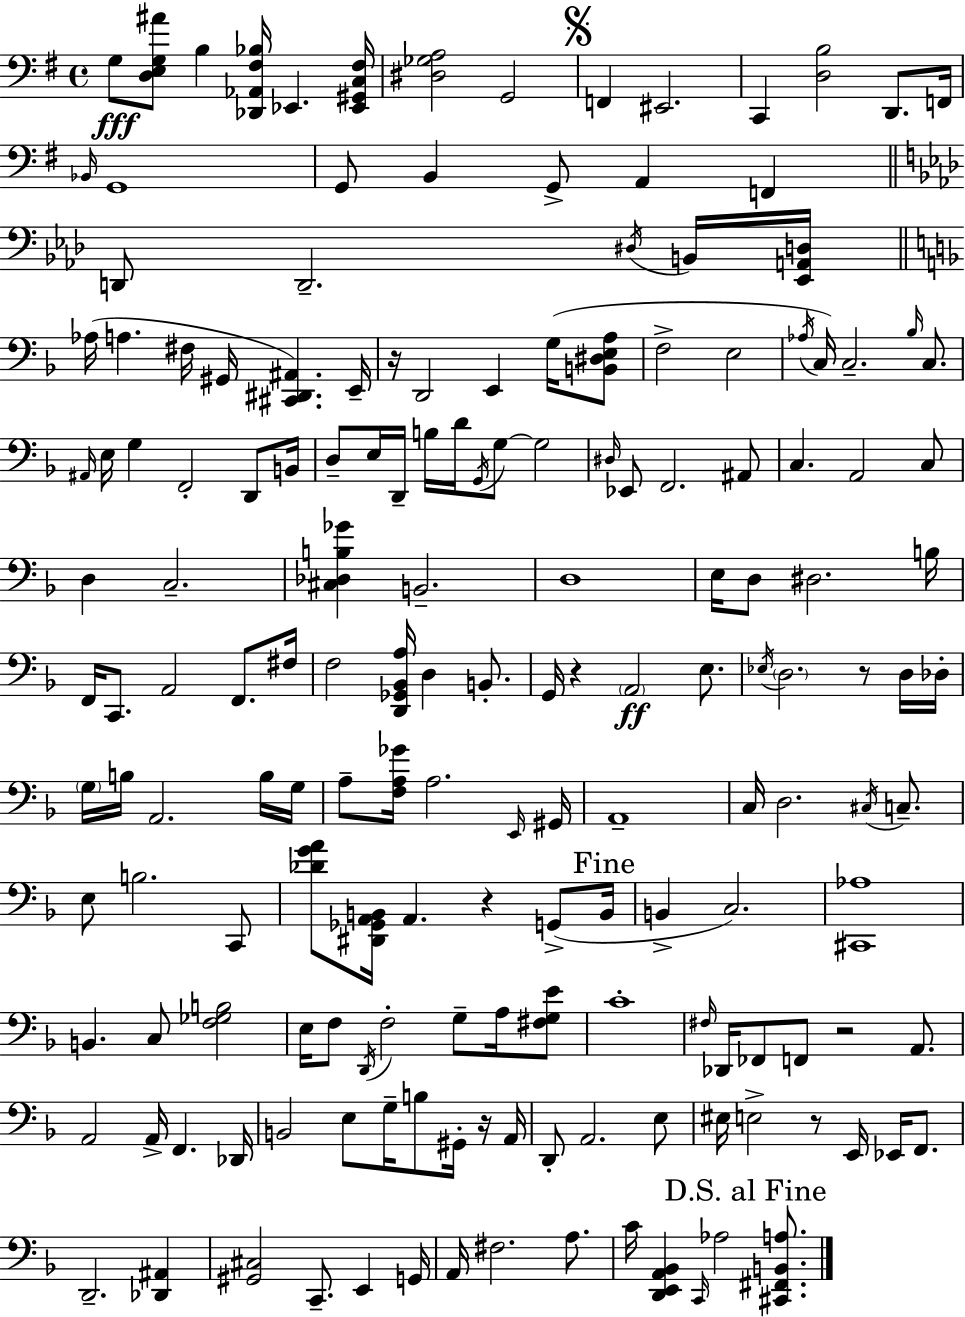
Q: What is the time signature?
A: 4/4